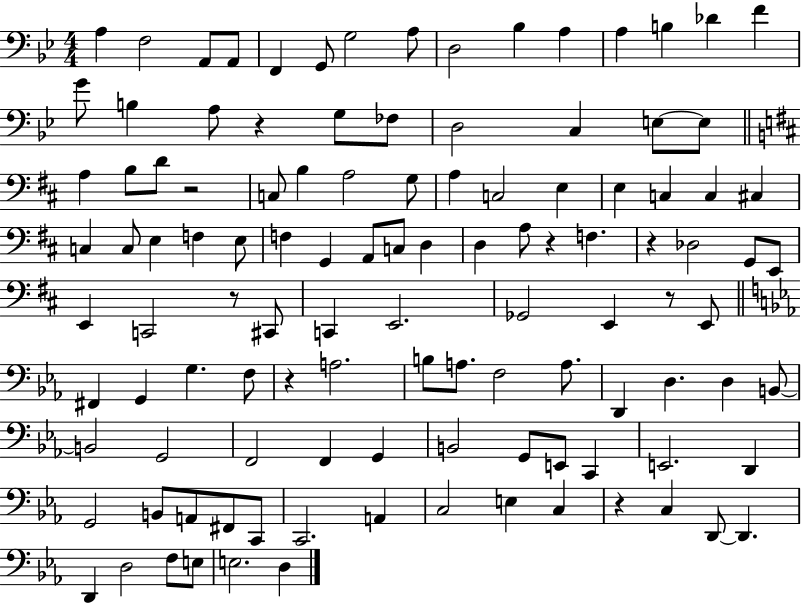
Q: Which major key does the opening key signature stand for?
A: Bb major